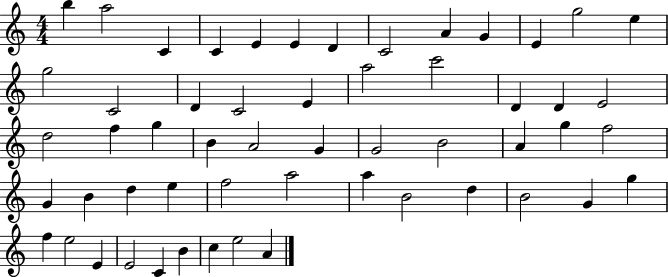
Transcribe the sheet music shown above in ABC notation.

X:1
T:
M:4/4
L:1/8
K:C
b2 a4 C2 | C2 E2 E2 D2 | C4 A2 G2 | E2 g4 e2 |
g4 C4 | D2 C4 E2 | a4 c'4 | D2 D2 E4 |
d4 f2 g2 | B2 A4 G2 | G4 B4 | A2 g2 f4 |
G2 B2 d2 e2 | f4 a4 | a2 B4 d2 | B4 G2 g2 |
f2 e4 E2 | E4 C2 B2 | c2 e4 A2 |]